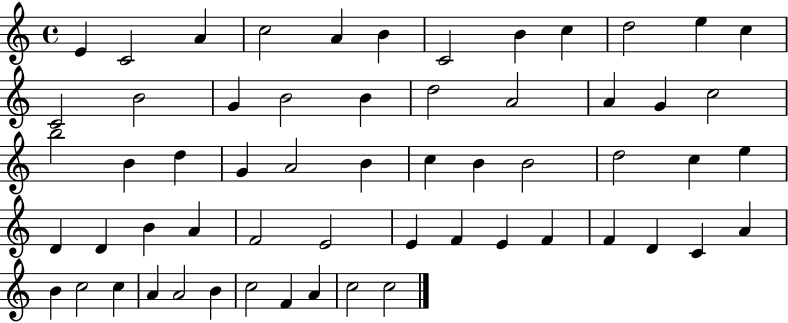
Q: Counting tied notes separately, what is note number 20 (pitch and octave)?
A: A4